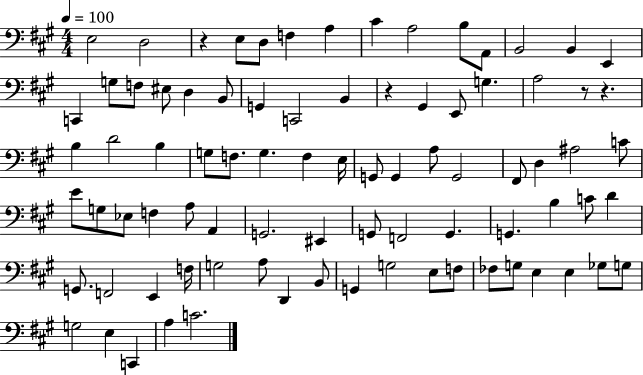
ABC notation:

X:1
T:
M:4/4
L:1/8
Q:1/4=100
K:A clef=bass
E,4 D,4 | z2 E, D, =F,2 A,2 | C2 A,4 B, A,, | B,,4 B,,2 E,,2 |
=C,,2 =G, =F, ^E, D,2 B,, | =G,,2 =C,,4 B,,2 | z2 G,,2 E,, =G,3 | A,4 z z3 |
B,2 D4 B,2 | =G, =F,3/2 =G,3 =F,2 E,/2 | =G,, =G,,2 A, =G,,4 | F,, D,2 ^A,4 =C |
E =G, _E, =F,2 A, A,,2 | =G,,6 ^E,,2 | =G,, =F,,4 =G,,3 | =G,,3 B,2 =C D2 |
=G,,3/2 =F,,4 E,,2 =F,/2 | =G,4 A, D,,2 B,, | =G,,2 =G,4 E, =F, | _F, =G, E,2 E,2 _G, =G, |
=G,4 E,2 =C,,2 | A,2 =C6 |]